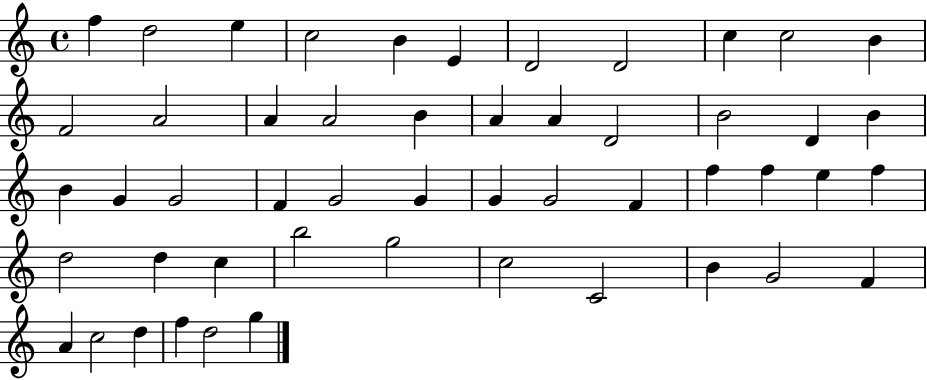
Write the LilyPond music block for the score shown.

{
  \clef treble
  \time 4/4
  \defaultTimeSignature
  \key c \major
  f''4 d''2 e''4 | c''2 b'4 e'4 | d'2 d'2 | c''4 c''2 b'4 | \break f'2 a'2 | a'4 a'2 b'4 | a'4 a'4 d'2 | b'2 d'4 b'4 | \break b'4 g'4 g'2 | f'4 g'2 g'4 | g'4 g'2 f'4 | f''4 f''4 e''4 f''4 | \break d''2 d''4 c''4 | b''2 g''2 | c''2 c'2 | b'4 g'2 f'4 | \break a'4 c''2 d''4 | f''4 d''2 g''4 | \bar "|."
}